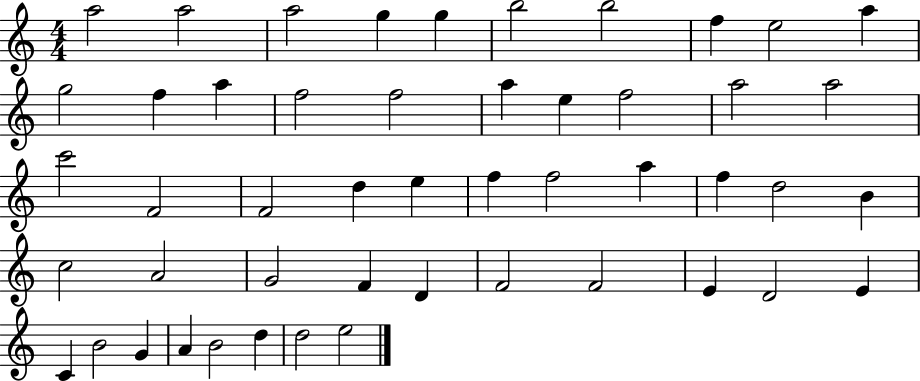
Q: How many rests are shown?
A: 0